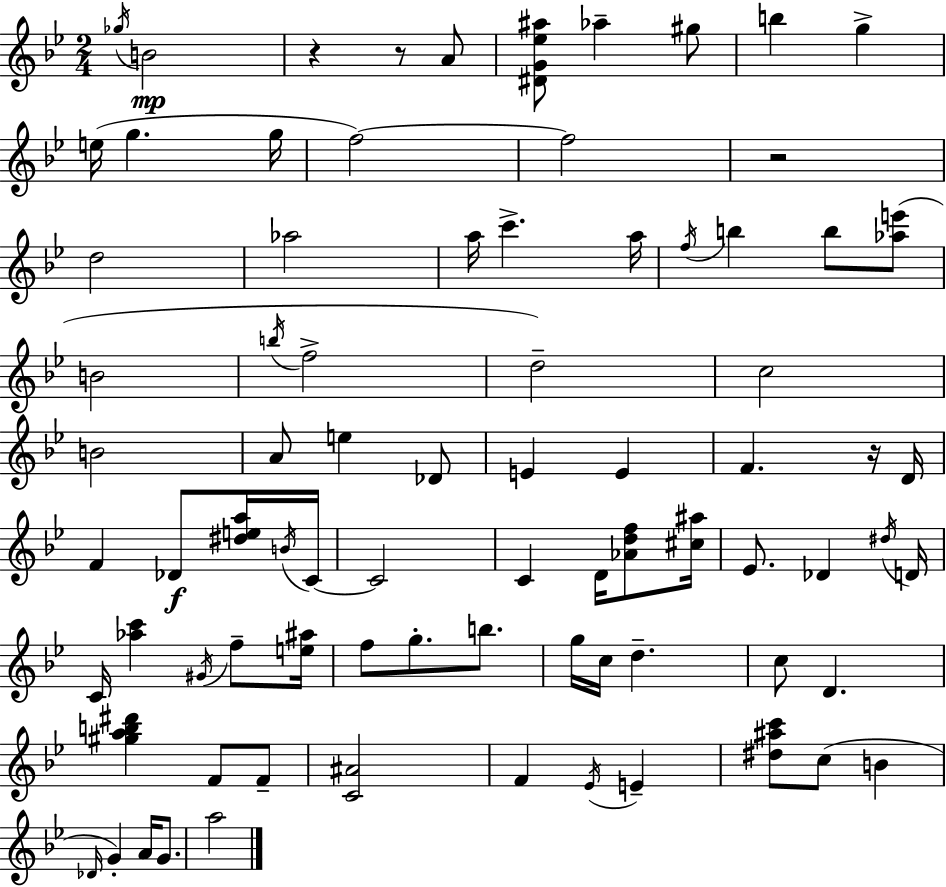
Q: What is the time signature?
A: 2/4